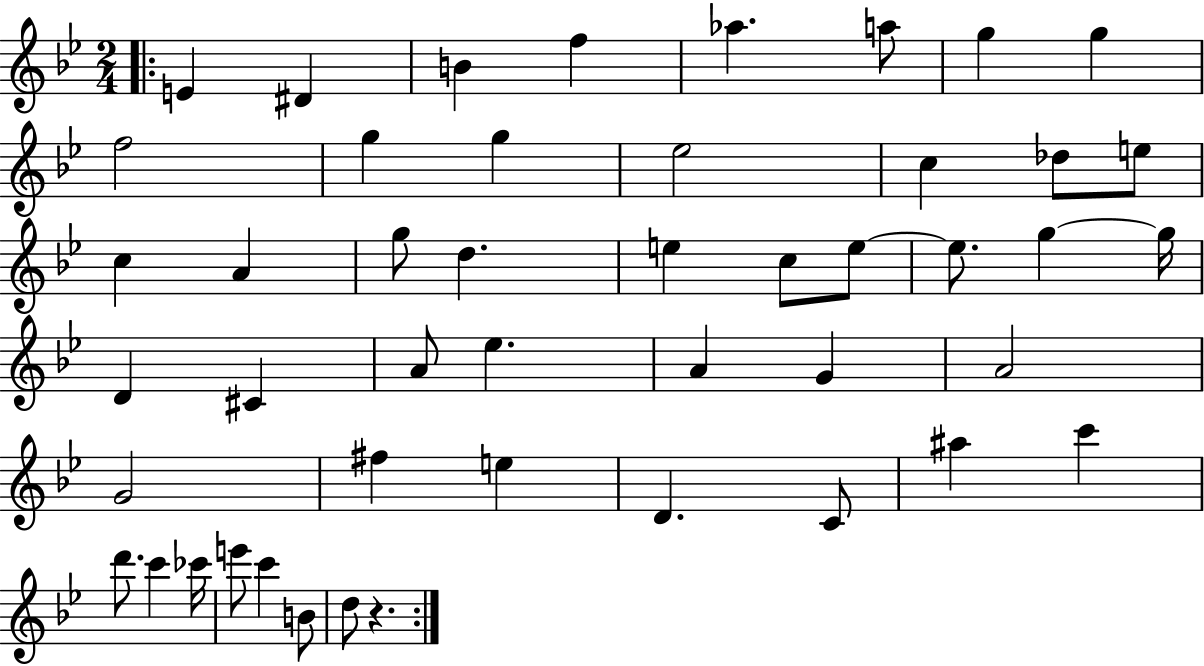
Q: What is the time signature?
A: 2/4